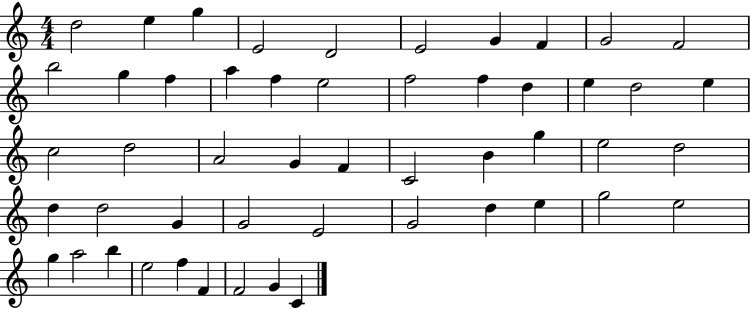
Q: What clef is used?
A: treble